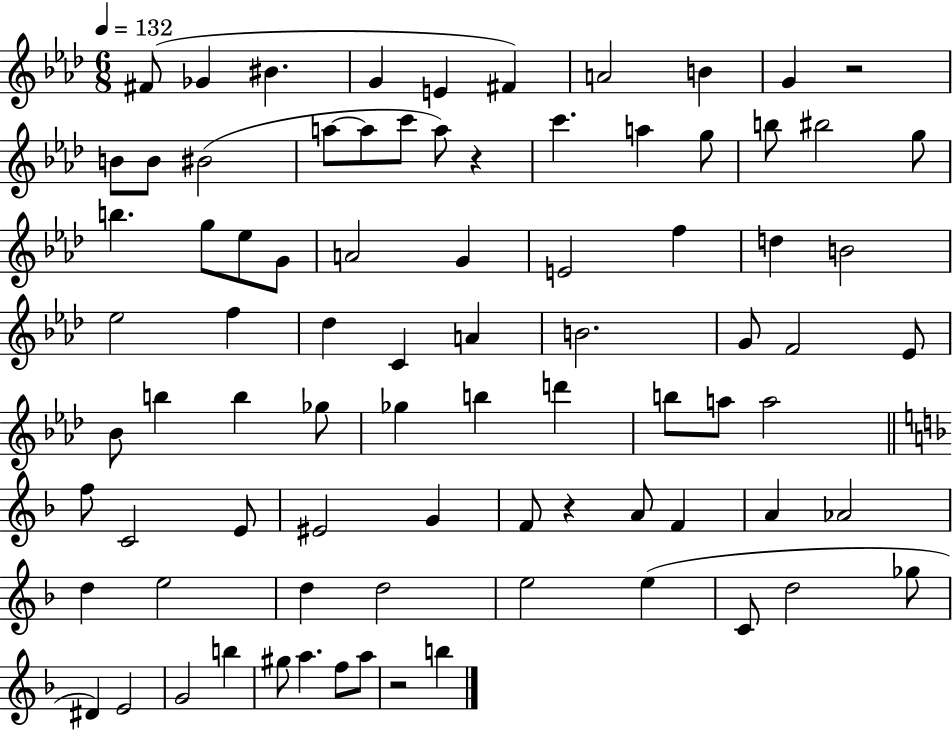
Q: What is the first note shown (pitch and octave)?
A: F#4